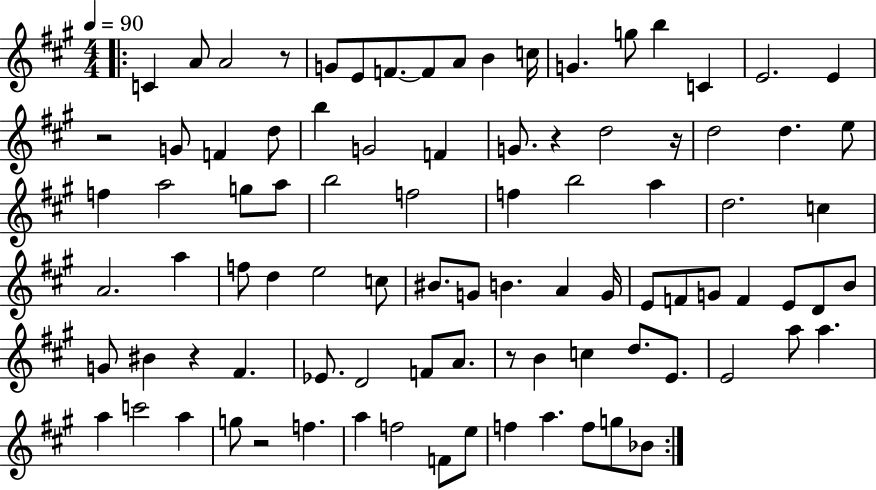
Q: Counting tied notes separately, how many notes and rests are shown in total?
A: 91